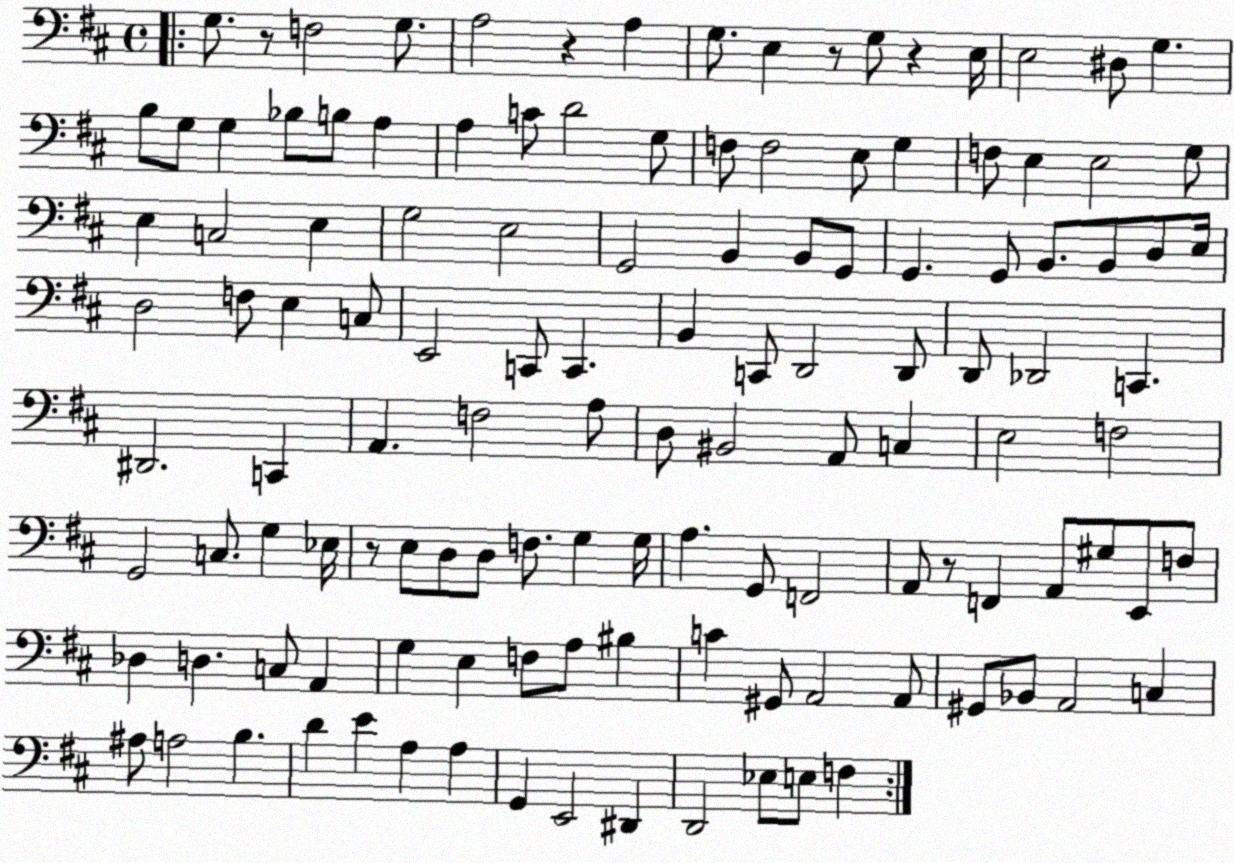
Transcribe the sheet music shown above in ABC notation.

X:1
T:
M:C
L:1/8
K:D clef=bass
|: G,3/2 z =F,4 G,3/2 | A,4 z2 A,2 | G,3/2 E,2 z G, z2 E,/2 | E,4 ^D, G,3 |
B, G, G,2 _B, =B, A,2 | A,2 =C D4 G, | =F, =F,4 E, G,2 | =F, E,2 E,4 G, |
E,2 =C,4 E,2 | G,4 E,4 | G,,4 B,,2 B,, G,, | G,,3 G,, B,,3/2 B,, D, E,/2 |
D,4 =F, E,2 =C, | E,,4 =C,, =C,,3 | B,,2 =C,, D,,4 D,, | D,, _D,,4 =C,,3 |
^D,,6 =C,,2 | A,,3 =F,4 A, | D, ^B,,4 A,, =C,2 | E,4 =F,4 |
G,,4 =C,3/2 G,2 _E,/2 | z E, D, D, =F,3/2 G,2 G,/2 | A,3 G,, =F,,4 | A,, z =F,,2 A,, ^G, E,, =F, |
_D,2 =D,3 =C, A,,2 | G,2 E,2 =F, A, ^B,2 | =C2 ^G,, A,,4 A,, | ^G,, _B,, A,,4 =C,2 |
^A, =A,4 B,3 | D2 E2 A,2 A,2 | G,,2 E,,4 ^D,,2 | D,,4 _E, =E, =F,2 :|